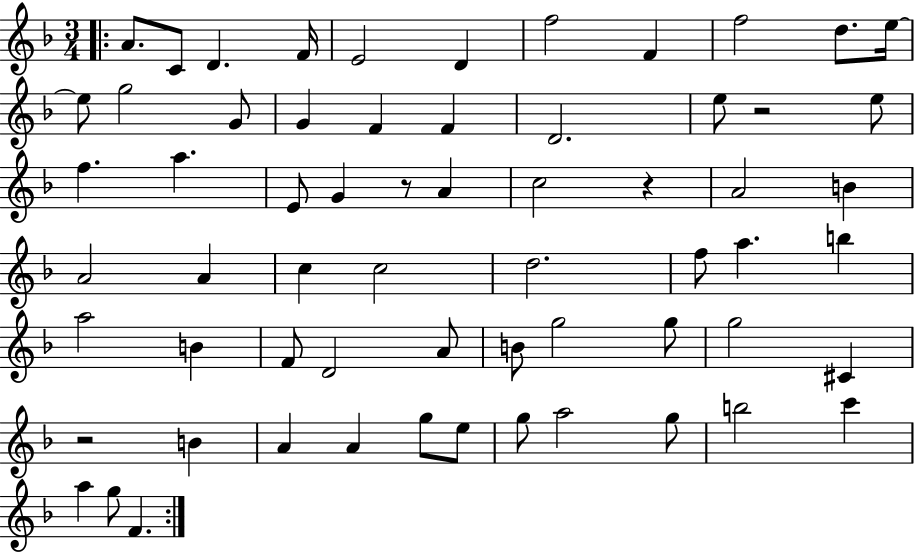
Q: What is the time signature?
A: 3/4